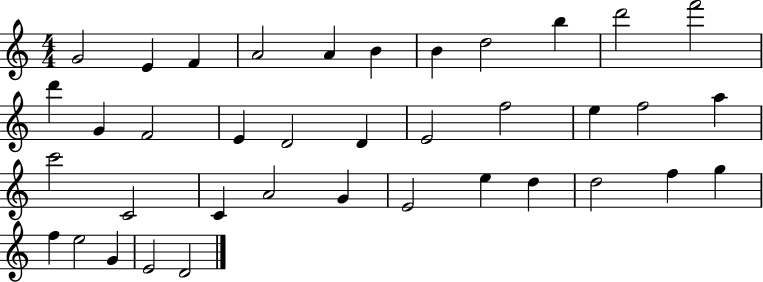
G4/h E4/q F4/q A4/h A4/q B4/q B4/q D5/h B5/q D6/h F6/h D6/q G4/q F4/h E4/q D4/h D4/q E4/h F5/h E5/q F5/h A5/q C6/h C4/h C4/q A4/h G4/q E4/h E5/q D5/q D5/h F5/q G5/q F5/q E5/h G4/q E4/h D4/h